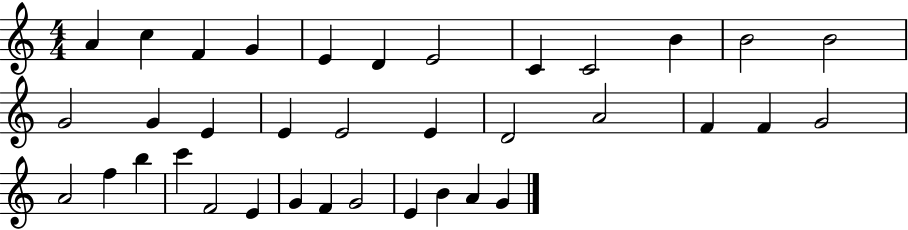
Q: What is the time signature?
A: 4/4